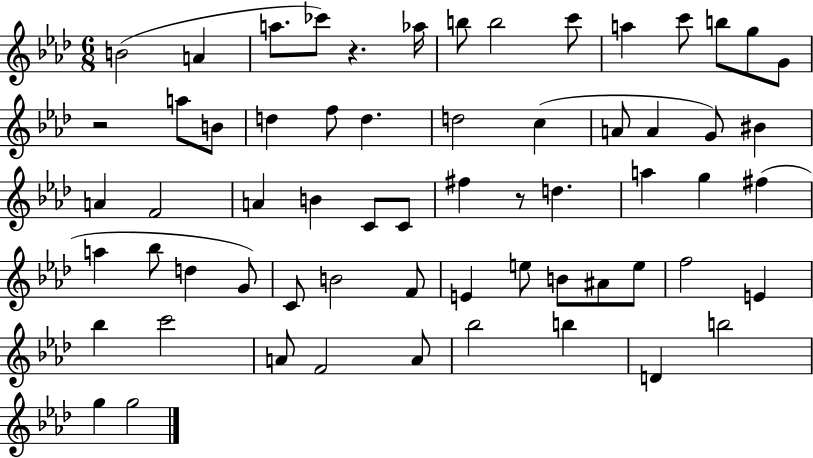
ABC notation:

X:1
T:
M:6/8
L:1/8
K:Ab
(=B4 =A2 | =a3/2 _c') z3 _a/2 | =b =b4 c' | =a2 c' =b g G |
z4 =a =B | =d2 f =d3 | =d4 (c2 | =A =A2 G) ^B2 |
=A2 F4 | =A2 =B2 C C | ^f2 z =d3 | =a2 g2 (^f2 |
=a2 b =d2 G) | C =B4 F | =E2 =e =B ^A =e | f4 =E2 |
b2 c'4 | =A F4 =A | b4 =b2 | =D2 =b4 |
g2 g4 |]